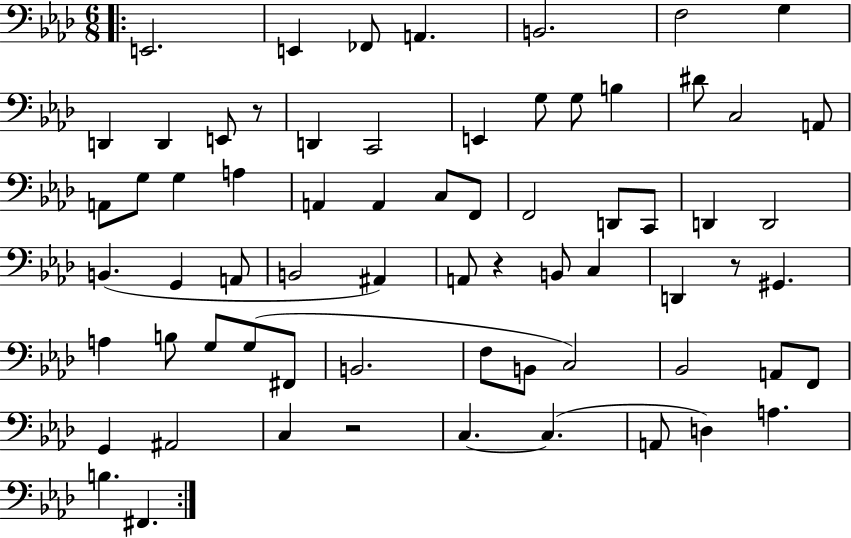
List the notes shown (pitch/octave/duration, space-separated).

E2/h. E2/q Fb2/e A2/q. B2/h. F3/h G3/q D2/q D2/q E2/e R/e D2/q C2/h E2/q G3/e G3/e B3/q D#4/e C3/h A2/e A2/e G3/e G3/q A3/q A2/q A2/q C3/e F2/e F2/h D2/e C2/e D2/q D2/h B2/q. G2/q A2/e B2/h A#2/q A2/e R/q B2/e C3/q D2/q R/e G#2/q. A3/q B3/e G3/e G3/e F#2/e B2/h. F3/e B2/e C3/h Bb2/h A2/e F2/e G2/q A#2/h C3/q R/h C3/q. C3/q. A2/e D3/q A3/q. B3/q. F#2/q.